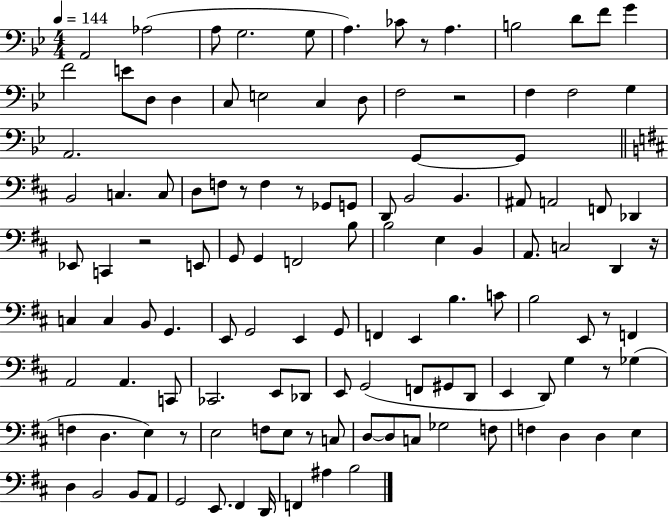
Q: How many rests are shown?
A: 10